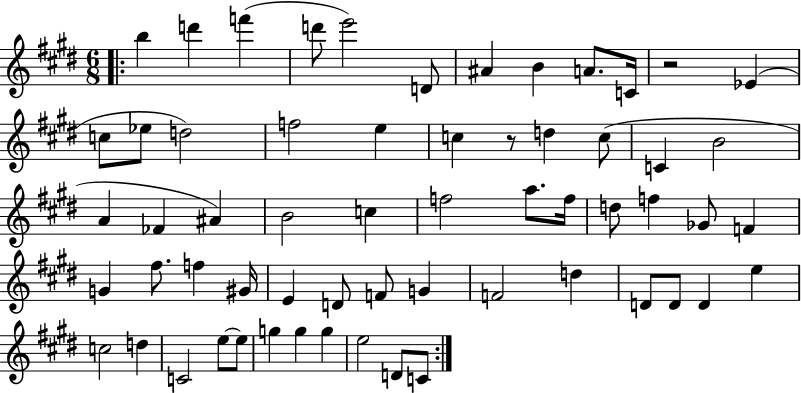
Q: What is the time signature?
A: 6/8